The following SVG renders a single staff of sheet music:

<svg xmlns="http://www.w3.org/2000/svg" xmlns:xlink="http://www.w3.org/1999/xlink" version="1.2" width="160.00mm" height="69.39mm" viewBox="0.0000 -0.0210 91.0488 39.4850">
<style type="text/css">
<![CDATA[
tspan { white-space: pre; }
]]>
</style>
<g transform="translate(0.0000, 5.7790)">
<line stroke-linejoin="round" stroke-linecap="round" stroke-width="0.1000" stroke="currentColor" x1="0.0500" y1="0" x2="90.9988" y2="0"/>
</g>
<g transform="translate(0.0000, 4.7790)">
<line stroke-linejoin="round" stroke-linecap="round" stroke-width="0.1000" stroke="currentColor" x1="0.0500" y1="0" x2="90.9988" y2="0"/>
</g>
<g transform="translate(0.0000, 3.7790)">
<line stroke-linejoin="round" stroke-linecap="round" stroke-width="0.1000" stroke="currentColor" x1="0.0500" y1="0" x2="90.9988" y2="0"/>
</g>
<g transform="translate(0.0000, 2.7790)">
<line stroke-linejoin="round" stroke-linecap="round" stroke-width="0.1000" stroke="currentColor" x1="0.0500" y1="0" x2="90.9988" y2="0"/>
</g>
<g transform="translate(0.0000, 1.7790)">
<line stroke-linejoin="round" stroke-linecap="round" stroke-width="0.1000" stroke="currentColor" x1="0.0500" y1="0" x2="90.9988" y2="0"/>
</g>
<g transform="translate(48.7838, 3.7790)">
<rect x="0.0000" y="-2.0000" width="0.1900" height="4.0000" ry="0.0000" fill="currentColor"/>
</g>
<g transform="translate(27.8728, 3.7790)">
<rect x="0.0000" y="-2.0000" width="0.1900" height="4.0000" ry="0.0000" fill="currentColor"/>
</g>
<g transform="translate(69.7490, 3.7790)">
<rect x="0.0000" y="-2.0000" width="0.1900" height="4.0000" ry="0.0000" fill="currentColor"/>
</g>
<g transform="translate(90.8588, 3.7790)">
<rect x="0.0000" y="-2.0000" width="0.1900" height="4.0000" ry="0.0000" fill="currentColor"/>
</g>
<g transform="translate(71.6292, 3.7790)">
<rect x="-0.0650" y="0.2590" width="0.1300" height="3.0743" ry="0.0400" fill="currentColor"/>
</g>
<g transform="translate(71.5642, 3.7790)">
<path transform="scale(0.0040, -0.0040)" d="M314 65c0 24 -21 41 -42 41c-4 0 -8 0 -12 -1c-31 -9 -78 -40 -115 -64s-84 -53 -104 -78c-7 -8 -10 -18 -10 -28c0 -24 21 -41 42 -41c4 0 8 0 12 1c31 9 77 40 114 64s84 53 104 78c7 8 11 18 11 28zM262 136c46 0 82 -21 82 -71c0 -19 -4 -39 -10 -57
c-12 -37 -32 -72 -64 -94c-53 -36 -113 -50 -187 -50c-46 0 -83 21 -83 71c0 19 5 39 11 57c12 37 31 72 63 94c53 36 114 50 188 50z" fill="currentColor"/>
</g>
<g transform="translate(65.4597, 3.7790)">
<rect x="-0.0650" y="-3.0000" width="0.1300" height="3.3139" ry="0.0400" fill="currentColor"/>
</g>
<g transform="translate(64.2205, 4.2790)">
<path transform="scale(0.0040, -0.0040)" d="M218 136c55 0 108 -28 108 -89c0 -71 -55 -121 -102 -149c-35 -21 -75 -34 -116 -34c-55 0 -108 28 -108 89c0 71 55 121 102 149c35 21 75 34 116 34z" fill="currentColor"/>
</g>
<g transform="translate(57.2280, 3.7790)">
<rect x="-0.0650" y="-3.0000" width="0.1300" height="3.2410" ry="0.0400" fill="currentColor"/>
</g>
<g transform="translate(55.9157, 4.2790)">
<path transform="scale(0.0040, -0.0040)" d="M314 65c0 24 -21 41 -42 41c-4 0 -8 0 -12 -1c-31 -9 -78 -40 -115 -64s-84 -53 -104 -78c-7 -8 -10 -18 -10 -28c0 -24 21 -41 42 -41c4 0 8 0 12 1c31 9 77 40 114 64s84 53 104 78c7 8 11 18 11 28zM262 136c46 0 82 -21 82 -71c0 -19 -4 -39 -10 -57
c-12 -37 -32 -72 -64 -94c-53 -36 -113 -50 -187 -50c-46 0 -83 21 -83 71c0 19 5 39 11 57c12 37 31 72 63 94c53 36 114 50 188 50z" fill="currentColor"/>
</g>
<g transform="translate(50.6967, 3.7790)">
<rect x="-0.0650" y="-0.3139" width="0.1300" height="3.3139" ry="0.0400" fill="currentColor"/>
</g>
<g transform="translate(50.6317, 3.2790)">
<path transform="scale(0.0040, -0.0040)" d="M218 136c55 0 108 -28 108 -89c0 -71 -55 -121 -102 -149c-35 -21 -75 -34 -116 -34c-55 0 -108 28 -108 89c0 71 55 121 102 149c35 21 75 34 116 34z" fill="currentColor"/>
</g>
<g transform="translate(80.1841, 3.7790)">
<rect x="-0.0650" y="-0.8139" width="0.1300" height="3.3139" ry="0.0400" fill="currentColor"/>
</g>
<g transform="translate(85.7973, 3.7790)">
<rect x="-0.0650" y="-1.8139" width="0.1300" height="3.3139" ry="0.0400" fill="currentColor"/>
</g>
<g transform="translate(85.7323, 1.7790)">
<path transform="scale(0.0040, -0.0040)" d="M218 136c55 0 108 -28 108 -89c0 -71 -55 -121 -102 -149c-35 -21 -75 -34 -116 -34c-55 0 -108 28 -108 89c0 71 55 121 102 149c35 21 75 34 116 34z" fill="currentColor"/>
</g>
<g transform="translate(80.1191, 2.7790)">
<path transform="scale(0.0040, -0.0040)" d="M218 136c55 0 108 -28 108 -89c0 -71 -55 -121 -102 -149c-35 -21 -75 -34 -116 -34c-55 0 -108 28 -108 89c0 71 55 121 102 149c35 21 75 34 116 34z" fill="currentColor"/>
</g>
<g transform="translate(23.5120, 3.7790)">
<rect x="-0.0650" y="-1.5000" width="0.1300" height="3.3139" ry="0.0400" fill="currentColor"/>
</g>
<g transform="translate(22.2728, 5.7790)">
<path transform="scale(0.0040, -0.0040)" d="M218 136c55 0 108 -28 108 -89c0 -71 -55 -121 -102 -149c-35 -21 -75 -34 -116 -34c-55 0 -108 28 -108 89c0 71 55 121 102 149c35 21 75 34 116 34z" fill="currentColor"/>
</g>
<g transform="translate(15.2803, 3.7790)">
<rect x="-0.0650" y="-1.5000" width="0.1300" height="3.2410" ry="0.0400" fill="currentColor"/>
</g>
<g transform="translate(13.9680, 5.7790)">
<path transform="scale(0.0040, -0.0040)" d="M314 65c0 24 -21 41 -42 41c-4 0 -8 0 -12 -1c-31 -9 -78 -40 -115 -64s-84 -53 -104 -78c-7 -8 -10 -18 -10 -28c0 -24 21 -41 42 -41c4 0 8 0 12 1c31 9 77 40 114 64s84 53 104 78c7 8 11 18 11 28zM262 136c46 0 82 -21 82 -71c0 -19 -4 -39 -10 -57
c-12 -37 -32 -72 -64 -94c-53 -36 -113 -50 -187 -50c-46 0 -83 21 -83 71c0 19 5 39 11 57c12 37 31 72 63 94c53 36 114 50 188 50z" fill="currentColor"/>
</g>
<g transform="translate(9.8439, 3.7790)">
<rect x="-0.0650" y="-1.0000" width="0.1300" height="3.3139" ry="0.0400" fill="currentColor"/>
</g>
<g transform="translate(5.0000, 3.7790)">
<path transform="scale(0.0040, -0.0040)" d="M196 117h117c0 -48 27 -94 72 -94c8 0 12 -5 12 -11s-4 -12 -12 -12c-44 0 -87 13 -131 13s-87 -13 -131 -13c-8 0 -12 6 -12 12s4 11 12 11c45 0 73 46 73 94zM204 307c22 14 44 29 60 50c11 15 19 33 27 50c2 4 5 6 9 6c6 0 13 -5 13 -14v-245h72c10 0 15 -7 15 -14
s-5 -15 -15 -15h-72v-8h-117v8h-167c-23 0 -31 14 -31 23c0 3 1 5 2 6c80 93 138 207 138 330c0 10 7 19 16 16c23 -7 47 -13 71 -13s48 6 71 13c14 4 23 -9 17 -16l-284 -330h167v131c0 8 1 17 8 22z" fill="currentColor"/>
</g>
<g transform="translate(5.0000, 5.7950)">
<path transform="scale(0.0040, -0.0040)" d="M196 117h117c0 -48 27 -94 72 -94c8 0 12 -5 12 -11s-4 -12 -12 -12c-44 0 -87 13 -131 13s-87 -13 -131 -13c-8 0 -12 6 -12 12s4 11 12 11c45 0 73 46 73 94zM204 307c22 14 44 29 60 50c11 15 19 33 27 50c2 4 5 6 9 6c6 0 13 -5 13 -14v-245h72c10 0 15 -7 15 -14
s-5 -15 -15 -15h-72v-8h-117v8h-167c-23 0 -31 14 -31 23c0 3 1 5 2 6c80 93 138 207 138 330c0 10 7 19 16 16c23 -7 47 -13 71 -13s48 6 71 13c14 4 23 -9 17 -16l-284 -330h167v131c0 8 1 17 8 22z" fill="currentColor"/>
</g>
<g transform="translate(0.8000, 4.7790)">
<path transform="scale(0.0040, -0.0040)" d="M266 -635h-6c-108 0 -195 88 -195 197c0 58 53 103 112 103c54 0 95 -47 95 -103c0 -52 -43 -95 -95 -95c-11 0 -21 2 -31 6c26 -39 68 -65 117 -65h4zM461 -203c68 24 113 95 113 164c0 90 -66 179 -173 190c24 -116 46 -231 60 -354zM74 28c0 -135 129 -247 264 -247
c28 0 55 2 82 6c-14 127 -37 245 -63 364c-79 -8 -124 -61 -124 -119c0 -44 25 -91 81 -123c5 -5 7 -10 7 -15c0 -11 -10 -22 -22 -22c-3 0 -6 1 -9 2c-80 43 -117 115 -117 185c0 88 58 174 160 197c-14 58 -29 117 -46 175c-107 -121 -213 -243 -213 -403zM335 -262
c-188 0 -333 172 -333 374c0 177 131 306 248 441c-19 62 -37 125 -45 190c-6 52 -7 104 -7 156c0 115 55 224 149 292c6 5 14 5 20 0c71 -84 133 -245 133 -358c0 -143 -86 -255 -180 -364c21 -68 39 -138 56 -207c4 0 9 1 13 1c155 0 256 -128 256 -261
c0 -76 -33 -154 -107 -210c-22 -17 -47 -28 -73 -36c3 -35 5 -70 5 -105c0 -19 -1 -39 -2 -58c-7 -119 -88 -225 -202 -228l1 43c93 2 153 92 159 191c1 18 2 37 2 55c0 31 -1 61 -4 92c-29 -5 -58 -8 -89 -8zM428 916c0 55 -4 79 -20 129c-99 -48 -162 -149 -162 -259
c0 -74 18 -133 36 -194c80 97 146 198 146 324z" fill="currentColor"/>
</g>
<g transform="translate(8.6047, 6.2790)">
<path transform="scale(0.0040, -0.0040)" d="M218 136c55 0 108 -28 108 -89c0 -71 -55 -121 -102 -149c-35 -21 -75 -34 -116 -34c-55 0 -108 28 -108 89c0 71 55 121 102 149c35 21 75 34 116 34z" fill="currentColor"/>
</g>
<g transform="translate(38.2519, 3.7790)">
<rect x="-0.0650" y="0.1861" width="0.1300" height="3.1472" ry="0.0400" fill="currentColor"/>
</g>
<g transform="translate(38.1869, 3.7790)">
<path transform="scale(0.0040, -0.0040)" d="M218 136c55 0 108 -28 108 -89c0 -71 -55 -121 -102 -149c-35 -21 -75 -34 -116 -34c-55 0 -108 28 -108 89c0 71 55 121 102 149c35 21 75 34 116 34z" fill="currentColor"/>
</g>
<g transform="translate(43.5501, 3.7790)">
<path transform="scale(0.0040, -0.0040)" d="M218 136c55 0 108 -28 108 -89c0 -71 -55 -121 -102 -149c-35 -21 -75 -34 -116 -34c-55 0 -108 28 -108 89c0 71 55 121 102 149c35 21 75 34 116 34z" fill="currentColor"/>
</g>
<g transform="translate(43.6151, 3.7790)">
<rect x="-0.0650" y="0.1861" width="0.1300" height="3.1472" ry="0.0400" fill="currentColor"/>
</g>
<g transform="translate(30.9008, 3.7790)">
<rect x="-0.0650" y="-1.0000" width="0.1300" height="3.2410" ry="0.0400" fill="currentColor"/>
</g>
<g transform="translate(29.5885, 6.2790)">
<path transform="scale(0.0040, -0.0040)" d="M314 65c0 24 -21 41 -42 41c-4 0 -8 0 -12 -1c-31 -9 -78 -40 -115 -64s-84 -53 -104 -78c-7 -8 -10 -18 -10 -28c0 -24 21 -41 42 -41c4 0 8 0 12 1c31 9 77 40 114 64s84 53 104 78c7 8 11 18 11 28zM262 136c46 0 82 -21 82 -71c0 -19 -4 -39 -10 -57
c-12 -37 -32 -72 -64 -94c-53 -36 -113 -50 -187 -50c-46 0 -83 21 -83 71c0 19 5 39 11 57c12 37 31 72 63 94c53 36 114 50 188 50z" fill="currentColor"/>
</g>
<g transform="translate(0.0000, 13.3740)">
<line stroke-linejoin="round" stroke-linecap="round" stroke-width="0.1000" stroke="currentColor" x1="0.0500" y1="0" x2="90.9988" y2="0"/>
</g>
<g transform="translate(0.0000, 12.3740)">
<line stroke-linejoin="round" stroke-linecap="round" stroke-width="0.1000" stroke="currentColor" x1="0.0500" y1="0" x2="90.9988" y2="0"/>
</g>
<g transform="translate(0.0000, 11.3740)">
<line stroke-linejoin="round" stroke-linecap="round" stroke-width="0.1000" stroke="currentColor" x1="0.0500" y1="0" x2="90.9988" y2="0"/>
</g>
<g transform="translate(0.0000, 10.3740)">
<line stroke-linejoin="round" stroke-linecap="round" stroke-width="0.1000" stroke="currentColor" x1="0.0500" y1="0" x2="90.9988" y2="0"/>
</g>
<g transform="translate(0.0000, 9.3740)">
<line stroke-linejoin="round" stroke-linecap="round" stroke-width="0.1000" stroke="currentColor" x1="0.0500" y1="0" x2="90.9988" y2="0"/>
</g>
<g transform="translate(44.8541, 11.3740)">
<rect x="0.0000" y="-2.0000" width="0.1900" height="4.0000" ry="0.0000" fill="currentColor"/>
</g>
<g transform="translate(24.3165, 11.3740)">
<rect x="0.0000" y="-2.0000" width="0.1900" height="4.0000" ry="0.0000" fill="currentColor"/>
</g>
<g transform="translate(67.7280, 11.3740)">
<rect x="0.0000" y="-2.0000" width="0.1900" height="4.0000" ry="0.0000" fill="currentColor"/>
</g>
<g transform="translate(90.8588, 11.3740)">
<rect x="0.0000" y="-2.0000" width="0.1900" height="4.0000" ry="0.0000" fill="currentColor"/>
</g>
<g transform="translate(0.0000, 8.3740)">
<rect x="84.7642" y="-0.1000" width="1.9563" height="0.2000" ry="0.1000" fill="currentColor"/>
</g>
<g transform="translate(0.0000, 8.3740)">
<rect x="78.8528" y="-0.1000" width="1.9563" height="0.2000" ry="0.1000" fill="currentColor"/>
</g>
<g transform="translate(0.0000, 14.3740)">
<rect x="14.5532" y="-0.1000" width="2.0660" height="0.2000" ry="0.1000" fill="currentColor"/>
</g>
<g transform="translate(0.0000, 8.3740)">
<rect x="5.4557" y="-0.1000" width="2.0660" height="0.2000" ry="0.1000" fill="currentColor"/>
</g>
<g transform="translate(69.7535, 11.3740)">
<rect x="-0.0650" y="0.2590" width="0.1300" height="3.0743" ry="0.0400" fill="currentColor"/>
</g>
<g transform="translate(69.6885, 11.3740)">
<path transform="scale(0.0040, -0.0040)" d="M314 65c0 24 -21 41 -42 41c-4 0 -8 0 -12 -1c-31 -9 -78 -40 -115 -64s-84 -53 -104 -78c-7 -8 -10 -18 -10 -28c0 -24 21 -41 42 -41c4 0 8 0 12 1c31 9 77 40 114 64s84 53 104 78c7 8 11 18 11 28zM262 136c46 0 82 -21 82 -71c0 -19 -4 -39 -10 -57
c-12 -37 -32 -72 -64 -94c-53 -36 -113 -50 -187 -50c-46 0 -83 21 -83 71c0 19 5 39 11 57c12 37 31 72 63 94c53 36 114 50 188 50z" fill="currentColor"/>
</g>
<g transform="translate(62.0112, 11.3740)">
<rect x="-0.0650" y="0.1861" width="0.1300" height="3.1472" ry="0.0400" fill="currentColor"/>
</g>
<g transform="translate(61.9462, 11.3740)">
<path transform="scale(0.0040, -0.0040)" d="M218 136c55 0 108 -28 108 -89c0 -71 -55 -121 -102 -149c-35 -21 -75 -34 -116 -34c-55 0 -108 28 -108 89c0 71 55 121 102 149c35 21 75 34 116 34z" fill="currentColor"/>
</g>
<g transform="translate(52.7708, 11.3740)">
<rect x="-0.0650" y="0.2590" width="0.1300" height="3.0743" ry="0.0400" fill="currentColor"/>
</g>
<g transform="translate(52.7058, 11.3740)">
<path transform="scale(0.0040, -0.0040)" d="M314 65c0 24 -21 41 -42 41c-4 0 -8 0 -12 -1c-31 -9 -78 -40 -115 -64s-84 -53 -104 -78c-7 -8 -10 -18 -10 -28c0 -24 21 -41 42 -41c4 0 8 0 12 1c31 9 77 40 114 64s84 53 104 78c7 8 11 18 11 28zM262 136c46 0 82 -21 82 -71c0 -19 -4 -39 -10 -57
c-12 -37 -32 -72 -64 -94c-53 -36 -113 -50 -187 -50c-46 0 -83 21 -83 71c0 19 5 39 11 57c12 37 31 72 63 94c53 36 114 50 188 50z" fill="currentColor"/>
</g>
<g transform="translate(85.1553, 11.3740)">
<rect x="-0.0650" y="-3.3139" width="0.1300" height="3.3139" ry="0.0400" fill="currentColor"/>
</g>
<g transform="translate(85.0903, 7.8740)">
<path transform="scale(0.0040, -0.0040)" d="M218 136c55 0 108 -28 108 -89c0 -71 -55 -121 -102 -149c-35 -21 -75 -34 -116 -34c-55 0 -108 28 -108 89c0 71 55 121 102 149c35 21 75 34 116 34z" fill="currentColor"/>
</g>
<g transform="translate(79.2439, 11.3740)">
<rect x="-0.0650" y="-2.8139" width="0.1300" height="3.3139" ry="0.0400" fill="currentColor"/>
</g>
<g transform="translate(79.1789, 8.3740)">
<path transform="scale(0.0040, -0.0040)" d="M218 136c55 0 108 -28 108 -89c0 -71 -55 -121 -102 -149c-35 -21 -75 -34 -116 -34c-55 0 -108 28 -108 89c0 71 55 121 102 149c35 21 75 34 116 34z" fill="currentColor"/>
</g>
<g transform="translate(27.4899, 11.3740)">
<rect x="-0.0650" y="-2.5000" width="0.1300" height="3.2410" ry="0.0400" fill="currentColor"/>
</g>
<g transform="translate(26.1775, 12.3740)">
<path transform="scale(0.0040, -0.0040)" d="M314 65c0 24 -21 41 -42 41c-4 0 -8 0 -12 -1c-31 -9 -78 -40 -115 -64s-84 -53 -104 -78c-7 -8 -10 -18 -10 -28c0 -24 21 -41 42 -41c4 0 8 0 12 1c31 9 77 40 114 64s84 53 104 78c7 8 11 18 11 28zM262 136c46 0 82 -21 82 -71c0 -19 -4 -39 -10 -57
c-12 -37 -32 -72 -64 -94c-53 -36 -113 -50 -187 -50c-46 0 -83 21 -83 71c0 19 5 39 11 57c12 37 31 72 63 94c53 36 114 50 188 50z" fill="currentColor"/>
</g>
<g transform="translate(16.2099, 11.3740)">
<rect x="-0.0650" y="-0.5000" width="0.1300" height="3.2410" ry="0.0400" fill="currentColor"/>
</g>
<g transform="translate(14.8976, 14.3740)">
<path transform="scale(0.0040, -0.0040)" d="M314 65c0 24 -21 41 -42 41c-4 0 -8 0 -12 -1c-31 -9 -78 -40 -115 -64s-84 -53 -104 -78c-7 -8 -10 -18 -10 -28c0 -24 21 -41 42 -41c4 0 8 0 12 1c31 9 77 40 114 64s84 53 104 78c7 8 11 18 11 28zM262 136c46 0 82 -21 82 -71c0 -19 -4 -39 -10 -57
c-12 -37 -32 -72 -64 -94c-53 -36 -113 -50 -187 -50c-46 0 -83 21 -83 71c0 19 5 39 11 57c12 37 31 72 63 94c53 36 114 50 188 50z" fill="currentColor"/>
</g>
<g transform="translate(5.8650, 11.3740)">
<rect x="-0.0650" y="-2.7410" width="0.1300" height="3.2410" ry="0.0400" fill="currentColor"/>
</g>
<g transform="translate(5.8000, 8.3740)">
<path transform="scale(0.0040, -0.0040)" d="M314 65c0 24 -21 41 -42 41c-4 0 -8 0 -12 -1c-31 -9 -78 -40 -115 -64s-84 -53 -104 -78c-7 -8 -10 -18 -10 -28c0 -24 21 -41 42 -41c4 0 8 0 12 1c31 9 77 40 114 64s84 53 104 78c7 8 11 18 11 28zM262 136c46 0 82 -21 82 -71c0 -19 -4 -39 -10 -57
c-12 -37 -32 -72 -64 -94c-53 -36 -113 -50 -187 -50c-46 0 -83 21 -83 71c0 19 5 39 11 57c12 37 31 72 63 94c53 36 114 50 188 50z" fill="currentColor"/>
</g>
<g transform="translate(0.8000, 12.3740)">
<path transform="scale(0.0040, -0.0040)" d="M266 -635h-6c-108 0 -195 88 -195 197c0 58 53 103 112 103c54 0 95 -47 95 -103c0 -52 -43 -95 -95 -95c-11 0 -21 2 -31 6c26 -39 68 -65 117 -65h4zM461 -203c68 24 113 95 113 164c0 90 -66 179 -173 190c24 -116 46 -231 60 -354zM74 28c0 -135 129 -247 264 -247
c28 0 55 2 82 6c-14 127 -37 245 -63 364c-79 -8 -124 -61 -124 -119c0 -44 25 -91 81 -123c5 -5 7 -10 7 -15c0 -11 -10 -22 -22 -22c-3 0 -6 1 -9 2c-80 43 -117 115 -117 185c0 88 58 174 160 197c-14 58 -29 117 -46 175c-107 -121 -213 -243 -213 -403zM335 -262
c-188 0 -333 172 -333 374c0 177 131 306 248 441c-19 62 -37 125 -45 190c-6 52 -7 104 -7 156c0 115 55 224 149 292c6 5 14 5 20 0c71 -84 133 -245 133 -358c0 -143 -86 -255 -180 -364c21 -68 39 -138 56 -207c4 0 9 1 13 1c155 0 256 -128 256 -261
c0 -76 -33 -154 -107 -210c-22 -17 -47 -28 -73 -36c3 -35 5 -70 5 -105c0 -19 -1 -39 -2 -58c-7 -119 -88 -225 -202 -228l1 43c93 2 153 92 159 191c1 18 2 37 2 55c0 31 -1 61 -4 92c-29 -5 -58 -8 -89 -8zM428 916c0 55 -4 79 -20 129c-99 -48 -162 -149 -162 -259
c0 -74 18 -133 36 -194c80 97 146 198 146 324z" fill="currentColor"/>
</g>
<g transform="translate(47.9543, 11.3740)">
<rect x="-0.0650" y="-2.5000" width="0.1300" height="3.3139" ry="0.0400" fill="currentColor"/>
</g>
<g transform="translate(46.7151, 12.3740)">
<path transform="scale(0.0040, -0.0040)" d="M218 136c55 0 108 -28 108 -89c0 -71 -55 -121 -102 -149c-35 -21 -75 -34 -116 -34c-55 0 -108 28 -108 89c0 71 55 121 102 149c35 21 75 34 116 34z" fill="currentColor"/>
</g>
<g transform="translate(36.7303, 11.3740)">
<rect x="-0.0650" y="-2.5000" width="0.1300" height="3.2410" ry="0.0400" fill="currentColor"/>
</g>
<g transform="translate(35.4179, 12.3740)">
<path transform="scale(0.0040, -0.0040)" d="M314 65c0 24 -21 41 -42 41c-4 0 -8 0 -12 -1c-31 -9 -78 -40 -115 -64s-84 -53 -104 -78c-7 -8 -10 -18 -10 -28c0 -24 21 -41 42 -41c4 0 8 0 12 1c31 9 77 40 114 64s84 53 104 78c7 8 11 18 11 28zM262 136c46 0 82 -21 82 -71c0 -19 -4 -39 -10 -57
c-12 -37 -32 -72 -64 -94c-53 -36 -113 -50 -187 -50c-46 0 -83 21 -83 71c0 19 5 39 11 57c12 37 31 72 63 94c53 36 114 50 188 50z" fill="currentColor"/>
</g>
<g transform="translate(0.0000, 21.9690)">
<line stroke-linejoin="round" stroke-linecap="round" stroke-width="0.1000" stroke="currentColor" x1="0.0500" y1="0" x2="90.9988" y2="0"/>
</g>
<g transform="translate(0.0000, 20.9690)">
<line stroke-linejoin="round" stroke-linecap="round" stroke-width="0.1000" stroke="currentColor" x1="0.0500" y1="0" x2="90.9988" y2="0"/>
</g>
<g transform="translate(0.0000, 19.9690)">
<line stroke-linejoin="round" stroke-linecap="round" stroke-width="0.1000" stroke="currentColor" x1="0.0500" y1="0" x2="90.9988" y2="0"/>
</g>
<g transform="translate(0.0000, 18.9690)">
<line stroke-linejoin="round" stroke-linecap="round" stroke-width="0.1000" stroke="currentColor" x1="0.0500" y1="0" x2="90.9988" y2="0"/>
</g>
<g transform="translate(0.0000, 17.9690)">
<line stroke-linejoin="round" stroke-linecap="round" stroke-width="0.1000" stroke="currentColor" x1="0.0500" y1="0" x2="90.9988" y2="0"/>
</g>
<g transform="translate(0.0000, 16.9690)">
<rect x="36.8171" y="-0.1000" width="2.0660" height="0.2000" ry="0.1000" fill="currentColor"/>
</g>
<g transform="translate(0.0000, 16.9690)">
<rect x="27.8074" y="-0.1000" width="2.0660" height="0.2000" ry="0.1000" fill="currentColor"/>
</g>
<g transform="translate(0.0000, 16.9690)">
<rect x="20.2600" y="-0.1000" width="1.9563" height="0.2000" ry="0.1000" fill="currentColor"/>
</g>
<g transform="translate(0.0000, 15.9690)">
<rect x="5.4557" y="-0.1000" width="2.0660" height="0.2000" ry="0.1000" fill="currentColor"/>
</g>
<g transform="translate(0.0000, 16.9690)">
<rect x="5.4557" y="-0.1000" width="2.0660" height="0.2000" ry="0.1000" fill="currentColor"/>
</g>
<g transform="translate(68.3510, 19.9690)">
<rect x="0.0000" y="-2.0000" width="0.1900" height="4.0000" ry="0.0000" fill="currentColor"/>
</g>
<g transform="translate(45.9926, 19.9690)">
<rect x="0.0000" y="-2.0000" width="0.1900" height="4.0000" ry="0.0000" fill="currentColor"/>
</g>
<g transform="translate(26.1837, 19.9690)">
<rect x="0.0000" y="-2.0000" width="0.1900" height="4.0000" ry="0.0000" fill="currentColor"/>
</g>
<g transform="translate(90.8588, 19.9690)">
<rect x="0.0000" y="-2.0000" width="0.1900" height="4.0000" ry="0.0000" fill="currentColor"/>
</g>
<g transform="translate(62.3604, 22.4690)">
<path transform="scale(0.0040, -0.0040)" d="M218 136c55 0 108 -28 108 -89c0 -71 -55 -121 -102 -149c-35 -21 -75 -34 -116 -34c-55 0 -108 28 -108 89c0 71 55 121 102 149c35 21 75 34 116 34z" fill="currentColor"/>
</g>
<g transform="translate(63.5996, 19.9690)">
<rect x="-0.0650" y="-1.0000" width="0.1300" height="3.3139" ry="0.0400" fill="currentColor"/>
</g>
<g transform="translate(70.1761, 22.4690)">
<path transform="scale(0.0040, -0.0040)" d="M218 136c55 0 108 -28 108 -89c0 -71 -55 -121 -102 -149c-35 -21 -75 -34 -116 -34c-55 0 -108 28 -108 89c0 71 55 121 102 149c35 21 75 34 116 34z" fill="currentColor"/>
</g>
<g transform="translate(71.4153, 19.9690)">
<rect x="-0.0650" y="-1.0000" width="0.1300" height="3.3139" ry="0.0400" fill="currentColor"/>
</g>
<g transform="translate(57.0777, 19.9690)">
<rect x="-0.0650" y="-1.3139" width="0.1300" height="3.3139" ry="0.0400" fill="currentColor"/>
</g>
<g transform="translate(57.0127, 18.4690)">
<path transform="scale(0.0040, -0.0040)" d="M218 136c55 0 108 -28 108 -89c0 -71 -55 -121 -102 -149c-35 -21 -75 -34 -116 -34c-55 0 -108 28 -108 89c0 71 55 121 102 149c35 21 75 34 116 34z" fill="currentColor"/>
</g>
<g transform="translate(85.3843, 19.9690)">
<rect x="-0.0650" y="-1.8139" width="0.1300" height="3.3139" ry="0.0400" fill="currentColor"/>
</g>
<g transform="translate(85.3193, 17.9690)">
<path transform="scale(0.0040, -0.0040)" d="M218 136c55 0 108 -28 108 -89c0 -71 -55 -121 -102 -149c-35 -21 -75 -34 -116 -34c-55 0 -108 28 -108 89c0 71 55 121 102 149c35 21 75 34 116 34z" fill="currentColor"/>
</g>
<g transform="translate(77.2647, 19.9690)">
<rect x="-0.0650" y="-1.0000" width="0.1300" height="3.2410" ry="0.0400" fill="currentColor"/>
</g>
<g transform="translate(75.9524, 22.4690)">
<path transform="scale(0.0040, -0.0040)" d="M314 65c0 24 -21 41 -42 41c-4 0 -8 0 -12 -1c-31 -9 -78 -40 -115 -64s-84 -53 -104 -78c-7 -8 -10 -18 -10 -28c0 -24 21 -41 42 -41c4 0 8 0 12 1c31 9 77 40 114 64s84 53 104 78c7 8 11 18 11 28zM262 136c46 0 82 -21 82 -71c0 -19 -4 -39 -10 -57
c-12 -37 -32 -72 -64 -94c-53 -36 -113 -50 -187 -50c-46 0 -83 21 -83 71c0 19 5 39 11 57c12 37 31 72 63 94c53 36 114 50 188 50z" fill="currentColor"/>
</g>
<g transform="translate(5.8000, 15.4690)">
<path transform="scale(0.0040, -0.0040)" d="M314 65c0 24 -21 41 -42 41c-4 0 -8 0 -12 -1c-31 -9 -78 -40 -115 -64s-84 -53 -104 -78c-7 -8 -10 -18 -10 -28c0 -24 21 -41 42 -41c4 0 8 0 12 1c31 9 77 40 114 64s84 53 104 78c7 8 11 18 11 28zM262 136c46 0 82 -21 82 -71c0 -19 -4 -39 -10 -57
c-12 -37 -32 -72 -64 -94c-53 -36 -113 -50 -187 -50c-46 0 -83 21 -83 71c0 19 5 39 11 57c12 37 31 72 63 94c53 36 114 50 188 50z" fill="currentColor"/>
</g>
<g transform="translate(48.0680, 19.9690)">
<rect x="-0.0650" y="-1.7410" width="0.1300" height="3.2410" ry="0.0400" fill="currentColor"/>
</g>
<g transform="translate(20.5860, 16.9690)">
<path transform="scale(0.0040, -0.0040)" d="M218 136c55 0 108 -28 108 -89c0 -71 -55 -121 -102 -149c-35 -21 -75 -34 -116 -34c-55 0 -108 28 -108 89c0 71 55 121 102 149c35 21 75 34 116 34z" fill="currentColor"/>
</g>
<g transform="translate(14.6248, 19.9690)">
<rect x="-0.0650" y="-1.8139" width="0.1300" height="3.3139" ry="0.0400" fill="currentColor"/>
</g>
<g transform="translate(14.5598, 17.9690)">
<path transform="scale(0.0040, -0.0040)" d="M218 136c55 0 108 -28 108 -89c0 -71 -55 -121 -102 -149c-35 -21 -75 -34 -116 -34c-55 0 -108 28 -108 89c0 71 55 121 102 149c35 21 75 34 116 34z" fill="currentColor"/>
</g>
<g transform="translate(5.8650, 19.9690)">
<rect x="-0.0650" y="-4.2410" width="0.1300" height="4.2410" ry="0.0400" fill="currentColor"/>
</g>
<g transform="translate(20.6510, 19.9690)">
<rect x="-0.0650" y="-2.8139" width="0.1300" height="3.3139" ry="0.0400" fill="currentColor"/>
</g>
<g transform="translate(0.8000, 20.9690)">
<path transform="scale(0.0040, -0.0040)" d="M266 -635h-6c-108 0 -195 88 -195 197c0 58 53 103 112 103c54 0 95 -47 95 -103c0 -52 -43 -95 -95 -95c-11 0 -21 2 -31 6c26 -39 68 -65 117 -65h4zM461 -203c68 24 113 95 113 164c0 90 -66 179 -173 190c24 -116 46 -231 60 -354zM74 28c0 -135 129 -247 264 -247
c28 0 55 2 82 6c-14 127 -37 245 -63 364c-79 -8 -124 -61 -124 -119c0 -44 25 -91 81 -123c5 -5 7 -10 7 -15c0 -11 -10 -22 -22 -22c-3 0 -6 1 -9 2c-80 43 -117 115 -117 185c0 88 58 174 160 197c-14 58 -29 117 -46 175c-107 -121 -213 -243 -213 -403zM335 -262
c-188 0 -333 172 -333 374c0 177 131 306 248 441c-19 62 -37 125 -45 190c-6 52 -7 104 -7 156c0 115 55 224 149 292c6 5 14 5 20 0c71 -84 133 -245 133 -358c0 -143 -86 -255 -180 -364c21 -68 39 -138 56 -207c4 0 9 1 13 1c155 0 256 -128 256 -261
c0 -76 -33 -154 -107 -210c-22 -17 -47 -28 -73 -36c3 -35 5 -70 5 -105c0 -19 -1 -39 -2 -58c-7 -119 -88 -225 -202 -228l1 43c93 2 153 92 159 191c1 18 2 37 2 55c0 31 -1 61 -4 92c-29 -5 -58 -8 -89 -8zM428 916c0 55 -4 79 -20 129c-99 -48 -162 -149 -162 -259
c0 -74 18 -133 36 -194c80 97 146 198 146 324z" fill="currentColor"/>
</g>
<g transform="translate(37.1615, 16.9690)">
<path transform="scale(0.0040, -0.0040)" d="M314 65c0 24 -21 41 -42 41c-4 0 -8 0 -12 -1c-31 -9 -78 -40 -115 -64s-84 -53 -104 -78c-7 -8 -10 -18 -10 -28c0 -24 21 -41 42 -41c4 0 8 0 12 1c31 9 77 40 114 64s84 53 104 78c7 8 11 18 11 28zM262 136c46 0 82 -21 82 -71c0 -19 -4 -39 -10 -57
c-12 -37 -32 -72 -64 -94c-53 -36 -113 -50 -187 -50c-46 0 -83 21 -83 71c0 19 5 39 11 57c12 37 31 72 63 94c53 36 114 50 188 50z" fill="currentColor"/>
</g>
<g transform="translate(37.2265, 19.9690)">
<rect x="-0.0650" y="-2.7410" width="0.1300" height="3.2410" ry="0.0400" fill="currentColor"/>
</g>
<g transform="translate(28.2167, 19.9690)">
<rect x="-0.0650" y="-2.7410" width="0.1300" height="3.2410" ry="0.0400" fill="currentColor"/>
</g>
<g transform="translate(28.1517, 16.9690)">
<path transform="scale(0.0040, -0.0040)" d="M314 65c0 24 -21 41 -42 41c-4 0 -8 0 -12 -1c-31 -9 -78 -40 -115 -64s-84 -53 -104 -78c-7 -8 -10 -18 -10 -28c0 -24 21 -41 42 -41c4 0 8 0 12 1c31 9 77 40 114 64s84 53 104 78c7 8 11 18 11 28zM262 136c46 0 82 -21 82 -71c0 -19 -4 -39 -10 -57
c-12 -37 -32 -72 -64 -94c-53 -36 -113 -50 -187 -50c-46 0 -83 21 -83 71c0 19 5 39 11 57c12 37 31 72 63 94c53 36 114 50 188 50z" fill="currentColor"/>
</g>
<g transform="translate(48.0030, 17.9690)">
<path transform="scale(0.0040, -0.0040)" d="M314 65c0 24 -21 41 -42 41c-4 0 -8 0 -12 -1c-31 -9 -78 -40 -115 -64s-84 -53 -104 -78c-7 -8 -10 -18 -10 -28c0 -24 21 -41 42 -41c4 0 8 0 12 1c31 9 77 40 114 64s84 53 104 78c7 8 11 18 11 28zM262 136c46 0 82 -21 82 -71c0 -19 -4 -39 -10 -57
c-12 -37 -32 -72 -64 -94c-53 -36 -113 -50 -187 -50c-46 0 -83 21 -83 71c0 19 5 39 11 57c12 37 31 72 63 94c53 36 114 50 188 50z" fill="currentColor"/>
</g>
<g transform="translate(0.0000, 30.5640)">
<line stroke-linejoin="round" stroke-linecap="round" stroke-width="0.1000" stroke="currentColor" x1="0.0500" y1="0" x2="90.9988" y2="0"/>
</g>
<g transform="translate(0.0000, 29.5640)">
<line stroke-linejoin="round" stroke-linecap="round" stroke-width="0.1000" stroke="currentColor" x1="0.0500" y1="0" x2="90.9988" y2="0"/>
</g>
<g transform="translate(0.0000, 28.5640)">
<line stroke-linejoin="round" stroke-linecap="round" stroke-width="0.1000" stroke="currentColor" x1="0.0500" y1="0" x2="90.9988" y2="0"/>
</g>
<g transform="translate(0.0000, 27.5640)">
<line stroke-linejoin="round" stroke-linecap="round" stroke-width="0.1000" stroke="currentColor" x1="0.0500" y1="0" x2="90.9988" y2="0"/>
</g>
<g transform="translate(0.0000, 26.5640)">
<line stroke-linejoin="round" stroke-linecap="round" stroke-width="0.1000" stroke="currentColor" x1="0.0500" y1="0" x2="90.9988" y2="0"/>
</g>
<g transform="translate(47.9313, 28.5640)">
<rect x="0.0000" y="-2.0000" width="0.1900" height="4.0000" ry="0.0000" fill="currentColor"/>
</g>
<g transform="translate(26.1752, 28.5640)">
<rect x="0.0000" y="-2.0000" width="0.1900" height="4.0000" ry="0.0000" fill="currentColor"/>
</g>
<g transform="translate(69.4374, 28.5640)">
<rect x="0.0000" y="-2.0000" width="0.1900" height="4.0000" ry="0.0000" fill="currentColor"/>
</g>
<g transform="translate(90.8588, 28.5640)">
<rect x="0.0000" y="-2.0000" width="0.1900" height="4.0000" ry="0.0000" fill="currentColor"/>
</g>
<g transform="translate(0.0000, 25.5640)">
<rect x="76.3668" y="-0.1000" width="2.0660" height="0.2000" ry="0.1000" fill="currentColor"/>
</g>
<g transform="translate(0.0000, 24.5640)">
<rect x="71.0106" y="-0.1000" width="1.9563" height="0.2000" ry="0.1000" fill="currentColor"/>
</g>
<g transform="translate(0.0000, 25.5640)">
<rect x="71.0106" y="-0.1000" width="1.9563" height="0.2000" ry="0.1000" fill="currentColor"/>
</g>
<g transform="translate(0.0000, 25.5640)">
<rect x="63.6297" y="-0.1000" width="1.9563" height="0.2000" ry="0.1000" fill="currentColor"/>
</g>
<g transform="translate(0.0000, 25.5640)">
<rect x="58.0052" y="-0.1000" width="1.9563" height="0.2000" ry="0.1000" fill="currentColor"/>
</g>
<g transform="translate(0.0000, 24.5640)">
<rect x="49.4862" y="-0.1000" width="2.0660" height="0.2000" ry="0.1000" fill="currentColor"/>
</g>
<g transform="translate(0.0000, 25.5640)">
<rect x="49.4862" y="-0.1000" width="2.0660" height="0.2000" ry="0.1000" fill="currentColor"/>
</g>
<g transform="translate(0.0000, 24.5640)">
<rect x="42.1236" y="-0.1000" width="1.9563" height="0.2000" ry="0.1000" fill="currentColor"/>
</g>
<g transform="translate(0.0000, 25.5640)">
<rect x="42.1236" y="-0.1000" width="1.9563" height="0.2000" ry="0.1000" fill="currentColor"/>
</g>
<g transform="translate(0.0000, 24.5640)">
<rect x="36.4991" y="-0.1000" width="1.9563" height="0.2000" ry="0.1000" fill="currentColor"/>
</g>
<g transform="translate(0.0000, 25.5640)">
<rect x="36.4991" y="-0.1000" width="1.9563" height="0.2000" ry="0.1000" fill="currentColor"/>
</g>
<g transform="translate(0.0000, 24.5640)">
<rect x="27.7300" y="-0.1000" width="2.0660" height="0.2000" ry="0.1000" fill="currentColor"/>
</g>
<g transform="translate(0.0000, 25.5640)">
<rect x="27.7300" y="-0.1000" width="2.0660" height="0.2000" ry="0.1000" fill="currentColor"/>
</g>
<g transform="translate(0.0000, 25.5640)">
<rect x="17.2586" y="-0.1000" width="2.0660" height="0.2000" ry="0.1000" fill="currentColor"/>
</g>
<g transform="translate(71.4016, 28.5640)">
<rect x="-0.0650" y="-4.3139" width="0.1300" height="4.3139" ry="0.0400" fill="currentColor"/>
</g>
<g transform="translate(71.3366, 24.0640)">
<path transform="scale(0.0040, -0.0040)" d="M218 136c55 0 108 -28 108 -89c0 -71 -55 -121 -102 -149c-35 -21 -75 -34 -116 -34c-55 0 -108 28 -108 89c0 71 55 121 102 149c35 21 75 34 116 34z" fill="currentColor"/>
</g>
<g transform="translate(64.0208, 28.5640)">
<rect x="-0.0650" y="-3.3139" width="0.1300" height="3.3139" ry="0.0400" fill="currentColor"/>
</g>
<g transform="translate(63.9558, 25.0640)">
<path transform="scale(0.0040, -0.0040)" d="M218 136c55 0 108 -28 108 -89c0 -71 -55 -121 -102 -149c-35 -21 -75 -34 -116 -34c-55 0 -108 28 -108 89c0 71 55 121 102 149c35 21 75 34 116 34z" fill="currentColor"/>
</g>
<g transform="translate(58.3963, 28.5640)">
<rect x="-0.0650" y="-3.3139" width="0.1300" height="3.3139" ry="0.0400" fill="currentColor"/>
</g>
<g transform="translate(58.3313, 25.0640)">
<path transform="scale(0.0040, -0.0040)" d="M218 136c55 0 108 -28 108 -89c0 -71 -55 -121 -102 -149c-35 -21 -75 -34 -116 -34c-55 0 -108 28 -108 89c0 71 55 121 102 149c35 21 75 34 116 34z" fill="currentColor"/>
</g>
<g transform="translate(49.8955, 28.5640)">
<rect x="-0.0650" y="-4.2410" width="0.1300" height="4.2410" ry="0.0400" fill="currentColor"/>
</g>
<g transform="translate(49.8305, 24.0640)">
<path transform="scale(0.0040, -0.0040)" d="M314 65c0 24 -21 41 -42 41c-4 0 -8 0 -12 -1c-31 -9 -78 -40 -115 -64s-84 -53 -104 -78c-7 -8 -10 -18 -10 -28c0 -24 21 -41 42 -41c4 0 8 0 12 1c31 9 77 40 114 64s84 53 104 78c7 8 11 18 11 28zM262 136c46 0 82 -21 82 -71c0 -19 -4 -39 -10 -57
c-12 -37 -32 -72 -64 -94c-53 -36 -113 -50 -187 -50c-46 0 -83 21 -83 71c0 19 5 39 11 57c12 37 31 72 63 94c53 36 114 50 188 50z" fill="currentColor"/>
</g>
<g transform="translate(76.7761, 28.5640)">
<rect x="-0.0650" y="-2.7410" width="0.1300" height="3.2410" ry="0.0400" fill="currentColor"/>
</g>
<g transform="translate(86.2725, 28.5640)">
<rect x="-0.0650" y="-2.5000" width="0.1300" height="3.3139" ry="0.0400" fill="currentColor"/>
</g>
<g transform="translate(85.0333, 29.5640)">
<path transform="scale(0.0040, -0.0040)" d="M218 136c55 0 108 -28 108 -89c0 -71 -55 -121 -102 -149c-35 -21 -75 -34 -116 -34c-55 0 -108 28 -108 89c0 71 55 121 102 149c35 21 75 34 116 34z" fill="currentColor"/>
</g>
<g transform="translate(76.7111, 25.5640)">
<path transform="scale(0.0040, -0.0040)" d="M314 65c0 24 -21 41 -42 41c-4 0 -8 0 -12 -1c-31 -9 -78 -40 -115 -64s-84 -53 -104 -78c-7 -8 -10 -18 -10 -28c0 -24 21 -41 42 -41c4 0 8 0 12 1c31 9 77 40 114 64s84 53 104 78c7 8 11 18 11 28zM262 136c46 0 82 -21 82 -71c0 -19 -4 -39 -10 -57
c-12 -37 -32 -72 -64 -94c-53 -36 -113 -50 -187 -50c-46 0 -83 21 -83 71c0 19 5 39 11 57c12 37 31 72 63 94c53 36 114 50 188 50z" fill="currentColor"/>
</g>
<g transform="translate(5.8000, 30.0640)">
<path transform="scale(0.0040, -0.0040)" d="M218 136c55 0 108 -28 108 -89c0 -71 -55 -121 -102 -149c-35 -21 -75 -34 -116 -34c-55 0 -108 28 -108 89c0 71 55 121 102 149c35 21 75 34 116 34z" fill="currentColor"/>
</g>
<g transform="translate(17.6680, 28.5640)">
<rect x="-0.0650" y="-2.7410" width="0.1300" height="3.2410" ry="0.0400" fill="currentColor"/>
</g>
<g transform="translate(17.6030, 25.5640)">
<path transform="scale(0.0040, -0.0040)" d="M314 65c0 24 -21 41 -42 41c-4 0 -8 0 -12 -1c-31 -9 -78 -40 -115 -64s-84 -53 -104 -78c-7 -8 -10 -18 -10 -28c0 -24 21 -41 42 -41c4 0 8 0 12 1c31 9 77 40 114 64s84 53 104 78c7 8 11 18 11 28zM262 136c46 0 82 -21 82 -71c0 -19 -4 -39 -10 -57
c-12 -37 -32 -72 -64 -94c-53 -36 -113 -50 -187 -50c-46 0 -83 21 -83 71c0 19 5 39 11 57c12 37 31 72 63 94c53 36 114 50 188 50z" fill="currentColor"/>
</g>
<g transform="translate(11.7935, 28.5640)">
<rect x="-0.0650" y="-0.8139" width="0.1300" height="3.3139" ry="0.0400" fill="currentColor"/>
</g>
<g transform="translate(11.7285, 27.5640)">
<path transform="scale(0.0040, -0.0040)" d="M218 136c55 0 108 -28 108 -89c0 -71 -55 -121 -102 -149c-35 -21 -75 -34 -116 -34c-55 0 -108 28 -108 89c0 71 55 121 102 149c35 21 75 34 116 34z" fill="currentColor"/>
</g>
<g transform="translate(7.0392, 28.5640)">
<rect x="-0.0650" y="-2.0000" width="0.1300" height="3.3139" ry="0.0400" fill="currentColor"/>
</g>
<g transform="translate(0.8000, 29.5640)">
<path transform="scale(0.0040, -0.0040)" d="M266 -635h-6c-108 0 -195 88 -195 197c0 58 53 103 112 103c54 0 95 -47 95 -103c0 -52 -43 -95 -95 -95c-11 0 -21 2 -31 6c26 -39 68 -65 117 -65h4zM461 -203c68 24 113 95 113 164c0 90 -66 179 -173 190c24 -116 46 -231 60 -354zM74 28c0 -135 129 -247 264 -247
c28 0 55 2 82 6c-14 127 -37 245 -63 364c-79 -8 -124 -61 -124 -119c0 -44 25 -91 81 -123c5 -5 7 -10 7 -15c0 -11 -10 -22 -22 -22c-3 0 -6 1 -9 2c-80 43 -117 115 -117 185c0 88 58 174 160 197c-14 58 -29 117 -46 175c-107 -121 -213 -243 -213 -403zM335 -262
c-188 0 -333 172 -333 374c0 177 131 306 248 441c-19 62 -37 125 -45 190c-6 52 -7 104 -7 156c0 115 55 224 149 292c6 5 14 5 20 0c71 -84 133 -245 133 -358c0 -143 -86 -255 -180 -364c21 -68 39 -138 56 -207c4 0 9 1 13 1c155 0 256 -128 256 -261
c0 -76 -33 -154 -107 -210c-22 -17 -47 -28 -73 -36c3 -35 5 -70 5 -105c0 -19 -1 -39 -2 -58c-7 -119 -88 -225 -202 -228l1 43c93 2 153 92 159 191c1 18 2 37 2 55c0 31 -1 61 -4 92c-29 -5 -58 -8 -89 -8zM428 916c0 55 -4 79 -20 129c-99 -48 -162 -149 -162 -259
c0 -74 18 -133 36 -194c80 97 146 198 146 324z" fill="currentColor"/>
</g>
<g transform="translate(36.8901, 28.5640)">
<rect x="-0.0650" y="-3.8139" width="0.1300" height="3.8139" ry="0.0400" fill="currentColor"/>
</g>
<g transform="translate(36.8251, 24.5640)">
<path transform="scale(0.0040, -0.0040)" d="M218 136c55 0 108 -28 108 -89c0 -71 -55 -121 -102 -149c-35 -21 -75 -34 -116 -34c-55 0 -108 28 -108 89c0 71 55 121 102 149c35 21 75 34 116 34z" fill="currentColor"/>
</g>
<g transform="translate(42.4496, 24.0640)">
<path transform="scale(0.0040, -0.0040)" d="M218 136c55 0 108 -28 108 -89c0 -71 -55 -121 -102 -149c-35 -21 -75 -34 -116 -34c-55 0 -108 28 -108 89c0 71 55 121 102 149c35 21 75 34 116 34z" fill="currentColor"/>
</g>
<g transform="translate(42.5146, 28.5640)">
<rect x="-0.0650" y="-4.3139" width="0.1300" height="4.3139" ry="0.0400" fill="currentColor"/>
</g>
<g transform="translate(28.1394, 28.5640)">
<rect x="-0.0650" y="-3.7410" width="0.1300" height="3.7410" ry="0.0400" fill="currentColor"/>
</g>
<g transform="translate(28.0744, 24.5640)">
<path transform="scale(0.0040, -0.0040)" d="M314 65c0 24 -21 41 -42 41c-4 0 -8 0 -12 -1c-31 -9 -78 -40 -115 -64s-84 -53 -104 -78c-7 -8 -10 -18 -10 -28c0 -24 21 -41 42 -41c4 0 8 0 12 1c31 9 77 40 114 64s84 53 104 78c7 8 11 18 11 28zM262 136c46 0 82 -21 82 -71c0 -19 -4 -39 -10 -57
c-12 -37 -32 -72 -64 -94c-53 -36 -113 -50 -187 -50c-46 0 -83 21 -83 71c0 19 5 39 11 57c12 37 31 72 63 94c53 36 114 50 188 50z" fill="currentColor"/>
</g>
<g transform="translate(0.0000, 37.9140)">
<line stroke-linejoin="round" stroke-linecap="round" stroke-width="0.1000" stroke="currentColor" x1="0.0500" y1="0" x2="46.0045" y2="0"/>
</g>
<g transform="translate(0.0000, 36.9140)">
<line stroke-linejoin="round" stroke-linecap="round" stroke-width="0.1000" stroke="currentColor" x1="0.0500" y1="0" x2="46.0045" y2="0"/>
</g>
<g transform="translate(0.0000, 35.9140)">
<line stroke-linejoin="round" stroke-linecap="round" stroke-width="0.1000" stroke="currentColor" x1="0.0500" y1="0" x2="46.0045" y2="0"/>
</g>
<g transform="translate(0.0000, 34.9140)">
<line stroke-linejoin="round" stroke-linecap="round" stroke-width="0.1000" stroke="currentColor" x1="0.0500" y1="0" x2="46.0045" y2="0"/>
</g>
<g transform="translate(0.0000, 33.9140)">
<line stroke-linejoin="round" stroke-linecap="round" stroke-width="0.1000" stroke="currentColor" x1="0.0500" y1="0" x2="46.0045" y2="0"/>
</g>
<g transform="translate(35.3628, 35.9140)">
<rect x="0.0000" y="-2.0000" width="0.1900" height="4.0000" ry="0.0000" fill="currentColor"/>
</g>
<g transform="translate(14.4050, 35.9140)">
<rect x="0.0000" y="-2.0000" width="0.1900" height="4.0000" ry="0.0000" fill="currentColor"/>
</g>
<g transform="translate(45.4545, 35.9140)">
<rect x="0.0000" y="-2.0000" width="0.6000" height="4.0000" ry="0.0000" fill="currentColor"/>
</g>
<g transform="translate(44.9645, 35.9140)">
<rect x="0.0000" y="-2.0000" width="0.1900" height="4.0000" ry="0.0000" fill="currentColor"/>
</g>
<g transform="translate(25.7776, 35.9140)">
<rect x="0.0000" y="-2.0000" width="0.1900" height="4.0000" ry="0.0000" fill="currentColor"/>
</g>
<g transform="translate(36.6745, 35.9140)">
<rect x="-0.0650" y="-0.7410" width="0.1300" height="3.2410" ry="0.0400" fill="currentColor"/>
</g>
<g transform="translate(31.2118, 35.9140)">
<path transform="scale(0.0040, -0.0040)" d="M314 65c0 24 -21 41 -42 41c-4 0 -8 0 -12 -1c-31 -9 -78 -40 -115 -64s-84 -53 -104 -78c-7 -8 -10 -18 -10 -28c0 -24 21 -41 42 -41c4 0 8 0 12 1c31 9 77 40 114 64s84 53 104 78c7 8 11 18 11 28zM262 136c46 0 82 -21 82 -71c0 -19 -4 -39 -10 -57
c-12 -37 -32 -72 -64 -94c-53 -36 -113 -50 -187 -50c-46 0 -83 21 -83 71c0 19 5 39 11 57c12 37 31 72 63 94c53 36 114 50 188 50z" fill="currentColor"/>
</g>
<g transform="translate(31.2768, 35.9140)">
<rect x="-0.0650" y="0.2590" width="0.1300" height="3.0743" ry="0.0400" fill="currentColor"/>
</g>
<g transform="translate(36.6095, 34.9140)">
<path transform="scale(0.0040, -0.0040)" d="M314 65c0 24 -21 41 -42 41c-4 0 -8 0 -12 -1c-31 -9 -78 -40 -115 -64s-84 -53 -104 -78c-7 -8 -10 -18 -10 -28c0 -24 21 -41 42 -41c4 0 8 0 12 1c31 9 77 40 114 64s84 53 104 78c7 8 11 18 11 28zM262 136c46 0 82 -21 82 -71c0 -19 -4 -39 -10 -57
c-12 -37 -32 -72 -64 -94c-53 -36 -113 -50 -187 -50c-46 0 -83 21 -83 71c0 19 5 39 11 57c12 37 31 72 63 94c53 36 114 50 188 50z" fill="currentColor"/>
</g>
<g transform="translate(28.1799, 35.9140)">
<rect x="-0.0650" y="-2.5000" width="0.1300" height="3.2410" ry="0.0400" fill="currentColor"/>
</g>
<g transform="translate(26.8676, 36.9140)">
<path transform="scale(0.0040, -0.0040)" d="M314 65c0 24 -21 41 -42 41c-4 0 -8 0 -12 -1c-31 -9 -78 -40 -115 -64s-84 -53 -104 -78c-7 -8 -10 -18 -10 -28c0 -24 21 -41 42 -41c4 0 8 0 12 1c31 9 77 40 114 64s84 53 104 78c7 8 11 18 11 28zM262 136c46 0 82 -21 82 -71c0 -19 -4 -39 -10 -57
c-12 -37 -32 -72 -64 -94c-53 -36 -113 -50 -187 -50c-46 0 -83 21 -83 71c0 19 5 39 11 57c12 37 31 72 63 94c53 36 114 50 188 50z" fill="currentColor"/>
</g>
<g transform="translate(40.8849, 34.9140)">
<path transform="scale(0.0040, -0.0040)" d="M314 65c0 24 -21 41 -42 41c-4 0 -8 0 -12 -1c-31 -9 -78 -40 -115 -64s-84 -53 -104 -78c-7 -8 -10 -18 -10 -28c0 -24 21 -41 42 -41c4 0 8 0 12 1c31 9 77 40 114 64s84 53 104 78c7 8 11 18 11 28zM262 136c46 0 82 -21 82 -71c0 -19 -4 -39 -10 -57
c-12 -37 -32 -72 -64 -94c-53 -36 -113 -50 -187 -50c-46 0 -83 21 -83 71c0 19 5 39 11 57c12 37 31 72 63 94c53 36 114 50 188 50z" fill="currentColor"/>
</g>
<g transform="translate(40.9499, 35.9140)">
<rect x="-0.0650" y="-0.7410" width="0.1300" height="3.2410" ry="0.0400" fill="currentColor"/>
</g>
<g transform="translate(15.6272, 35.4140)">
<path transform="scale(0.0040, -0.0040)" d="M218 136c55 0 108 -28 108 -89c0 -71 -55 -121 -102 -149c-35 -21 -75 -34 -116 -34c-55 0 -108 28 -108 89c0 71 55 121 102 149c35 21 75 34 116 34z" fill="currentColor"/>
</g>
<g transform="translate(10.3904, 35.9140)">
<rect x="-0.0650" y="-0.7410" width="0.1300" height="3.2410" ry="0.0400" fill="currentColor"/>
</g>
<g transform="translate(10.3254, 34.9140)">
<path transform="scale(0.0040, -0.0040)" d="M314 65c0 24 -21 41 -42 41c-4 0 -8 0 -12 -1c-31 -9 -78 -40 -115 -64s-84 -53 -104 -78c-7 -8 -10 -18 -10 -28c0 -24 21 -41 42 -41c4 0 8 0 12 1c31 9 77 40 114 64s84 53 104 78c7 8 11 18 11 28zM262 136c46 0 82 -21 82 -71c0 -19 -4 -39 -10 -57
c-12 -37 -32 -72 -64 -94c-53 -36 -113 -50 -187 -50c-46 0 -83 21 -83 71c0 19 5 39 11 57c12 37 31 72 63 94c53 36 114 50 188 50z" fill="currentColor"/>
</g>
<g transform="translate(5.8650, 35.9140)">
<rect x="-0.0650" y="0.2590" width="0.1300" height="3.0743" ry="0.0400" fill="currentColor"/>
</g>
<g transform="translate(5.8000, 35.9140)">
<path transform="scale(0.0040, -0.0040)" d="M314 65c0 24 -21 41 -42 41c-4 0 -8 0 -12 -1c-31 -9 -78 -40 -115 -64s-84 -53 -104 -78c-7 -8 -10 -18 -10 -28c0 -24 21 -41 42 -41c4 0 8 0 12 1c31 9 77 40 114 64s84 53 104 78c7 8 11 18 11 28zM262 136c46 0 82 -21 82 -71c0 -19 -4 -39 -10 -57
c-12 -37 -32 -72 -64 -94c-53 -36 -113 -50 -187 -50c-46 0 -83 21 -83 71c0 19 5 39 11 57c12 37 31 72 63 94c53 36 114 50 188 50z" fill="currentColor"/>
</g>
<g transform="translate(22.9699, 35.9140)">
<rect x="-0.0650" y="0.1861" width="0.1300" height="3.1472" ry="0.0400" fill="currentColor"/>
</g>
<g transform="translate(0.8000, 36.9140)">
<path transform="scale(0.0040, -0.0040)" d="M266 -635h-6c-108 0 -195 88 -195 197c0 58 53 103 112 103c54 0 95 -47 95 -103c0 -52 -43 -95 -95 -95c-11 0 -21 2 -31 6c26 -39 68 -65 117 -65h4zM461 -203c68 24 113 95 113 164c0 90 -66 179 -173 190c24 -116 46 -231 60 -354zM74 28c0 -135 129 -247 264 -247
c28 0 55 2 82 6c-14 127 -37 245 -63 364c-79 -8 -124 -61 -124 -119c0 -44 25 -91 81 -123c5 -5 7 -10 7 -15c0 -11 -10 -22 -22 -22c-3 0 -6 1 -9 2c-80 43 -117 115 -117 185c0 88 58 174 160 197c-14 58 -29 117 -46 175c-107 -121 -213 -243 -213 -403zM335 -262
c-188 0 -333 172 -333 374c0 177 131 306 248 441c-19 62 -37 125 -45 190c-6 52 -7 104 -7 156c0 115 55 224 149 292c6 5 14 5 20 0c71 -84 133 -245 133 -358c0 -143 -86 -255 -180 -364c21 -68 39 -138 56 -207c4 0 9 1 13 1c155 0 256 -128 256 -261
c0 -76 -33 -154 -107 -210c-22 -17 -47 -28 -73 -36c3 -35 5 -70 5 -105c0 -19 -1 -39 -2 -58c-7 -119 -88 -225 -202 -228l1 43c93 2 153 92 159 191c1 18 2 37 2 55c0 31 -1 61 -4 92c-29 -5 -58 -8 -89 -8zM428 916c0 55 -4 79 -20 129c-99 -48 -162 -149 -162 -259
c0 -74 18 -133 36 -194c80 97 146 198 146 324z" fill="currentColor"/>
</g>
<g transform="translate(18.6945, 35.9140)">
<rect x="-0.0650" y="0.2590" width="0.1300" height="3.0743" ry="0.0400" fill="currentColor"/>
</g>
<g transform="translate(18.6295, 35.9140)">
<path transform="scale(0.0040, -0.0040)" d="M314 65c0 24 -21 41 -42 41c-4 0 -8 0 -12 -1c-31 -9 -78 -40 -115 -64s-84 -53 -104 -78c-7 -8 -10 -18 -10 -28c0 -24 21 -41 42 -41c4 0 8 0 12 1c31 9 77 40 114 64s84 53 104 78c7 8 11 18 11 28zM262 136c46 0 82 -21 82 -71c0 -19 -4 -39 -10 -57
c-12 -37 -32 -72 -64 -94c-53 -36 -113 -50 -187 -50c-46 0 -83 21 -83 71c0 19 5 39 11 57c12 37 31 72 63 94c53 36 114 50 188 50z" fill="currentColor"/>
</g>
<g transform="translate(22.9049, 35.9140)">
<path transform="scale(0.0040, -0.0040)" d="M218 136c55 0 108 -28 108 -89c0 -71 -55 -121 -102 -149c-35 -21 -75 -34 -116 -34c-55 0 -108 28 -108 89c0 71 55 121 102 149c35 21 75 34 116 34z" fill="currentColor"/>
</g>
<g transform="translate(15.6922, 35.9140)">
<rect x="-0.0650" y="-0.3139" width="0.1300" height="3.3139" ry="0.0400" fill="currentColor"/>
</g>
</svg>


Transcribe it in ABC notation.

X:1
T:
M:4/4
L:1/8
K:C
D2 E4 E2 | D4 B2 B2 | c2 A4 A2 | B4 d2 f2 |
a4 C4 | G4 G4 | G2 B4 B2 | B4 a2 b2 |
d'4 f2 a2 | a4 a4 | f4 e2 D2 | D2 D4 f2 |
F2 d2 a4 | c'4 c'2 d'2 | d'4 b2 b2 | d'2 a4 G2 |
B4 d4 | c2 B4 B2 | G4 B4 | d4 d4 |]